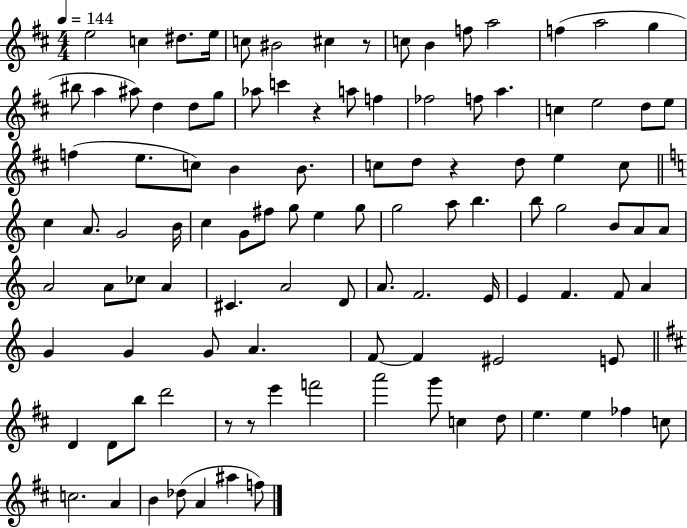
{
  \clef treble
  \numericTimeSignature
  \time 4/4
  \key d \major
  \tempo 4 = 144
  e''2 c''4 dis''8. e''16 | c''8 bis'2 cis''4 r8 | c''8 b'4 f''8 a''2 | f''4( a''2 g''4 | \break bis''8 a''4 ais''8) d''4 d''8 g''8 | aes''8 c'''4 r4 a''8 f''4 | fes''2 f''8 a''4. | c''4 e''2 d''8 e''8 | \break f''4( e''8. c''8) b'4 b'8. | c''8 d''8 r4 d''8 e''4 c''8 | \bar "||" \break \key c \major c''4 a'8. g'2 b'16 | c''4 g'8 fis''8 g''8 e''4 g''8 | g''2 a''8 b''4. | b''8 g''2 b'8 a'8 a'8 | \break a'2 a'8 ces''8 a'4 | cis'4. a'2 d'8 | a'8. f'2. e'16 | e'4 f'4. f'8 a'4 | \break g'4 g'4 g'8 a'4. | f'8~ f'4 eis'2 e'8 | \bar "||" \break \key d \major d'4 d'8 b''8 d'''2 | r8 r8 e'''4 f'''2 | a'''2 g'''8 c''4 d''8 | e''4. e''4 fes''4 c''8 | \break c''2. a'4 | b'4 des''8( a'4 ais''4 f''8) | \bar "|."
}